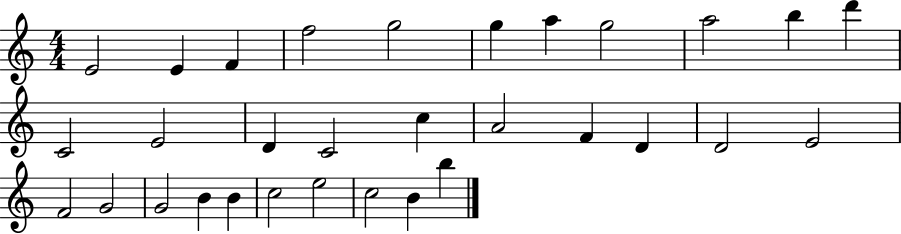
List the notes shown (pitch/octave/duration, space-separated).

E4/h E4/q F4/q F5/h G5/h G5/q A5/q G5/h A5/h B5/q D6/q C4/h E4/h D4/q C4/h C5/q A4/h F4/q D4/q D4/h E4/h F4/h G4/h G4/h B4/q B4/q C5/h E5/h C5/h B4/q B5/q